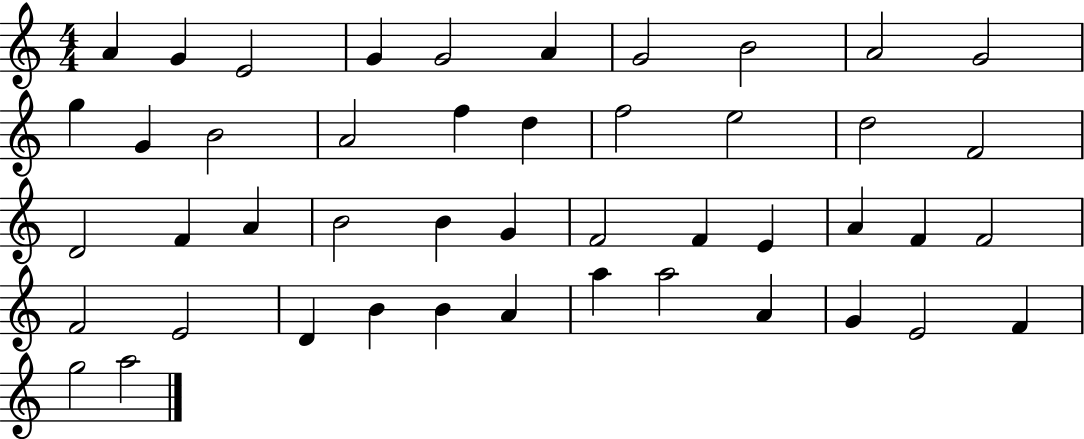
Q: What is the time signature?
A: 4/4